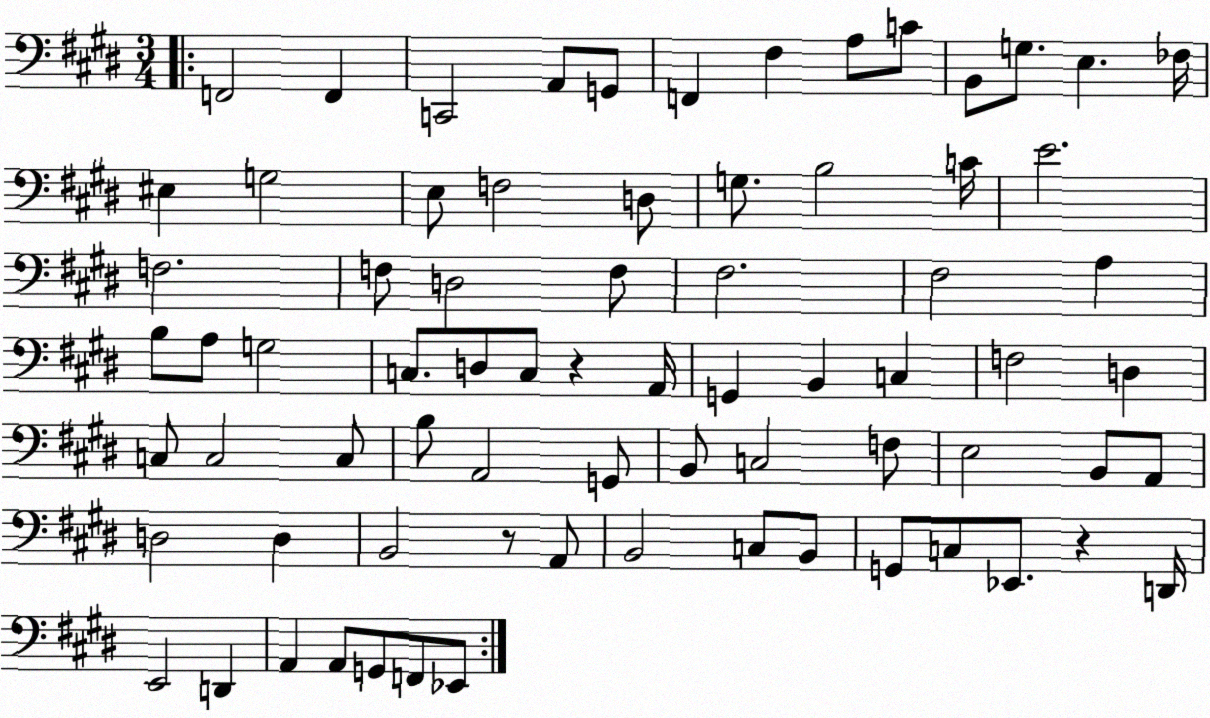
X:1
T:
M:3/4
L:1/8
K:E clef=bass
|: =F,,4 =F,,2 | =C,,4 A,, =G,, | =F,,2 ^F,2 A, =C | B,, =G,3/2 E,3 _F,/2 |
^E,2 =G,4 | E, =F,4 =D, | =G,3/2 B,4 =C/2 | E6 |
=F,6 | =F, =D,4 =F, | F,6 | F,4 A,2 |
B, A, =G,4 | =C,3/2 =D, =C, z2 A,,/2 | =G,,2 B,,2 =C,2 | =F,4 =D,2 |
=C, =C,4 =C, | B, A,,4 =G,, | B,, =C,4 =F, | E,4 B,, A,, |
=D,4 =D,2 | B,,4 z A,, | B,,4 =C, B,, | =G,, =C, _E,,3/2 z2 =D,,/2 |
E,,4 =D,,2 | A,,2 A,, =G,, =F,, _E,, :|